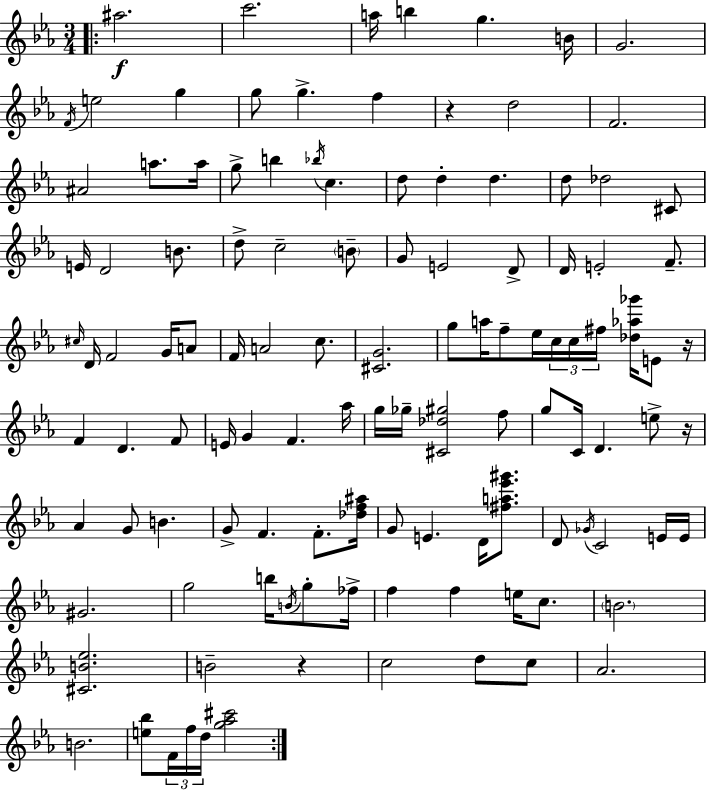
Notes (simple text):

A#5/h. C6/h. A5/s B5/q G5/q. B4/s G4/h. {F4/s} E5/h G5/q G5/e G5/q. F5/q R/q D5/h F4/h. A#4/h A5/e. A5/s G5/e B5/q {Bb5/s} C5/q. D5/e D5/q D5/q. D5/e Db5/h C#4/e E4/s D4/h B4/e. D5/e C5/h B4/e G4/e E4/h D4/e D4/s E4/h F4/e. {C#5/s} D4/s F4/h G4/s A4/e F4/s A4/h C5/e. [C#4,G4]/h. G5/e A5/s F5/e Eb5/s 3(C5/s C5/s F#5/s) [Db5,Ab5,Gb6]/s E4/e R/s F4/q D4/q. F4/e E4/s G4/q F4/q. Ab5/s G5/s Gb5/s [C#4,Db5,G#5]/h F5/e G5/e C4/s D4/q. E5/e R/s Ab4/q G4/e B4/q. G4/e F4/q. F4/e. [Db5,F5,A#5]/s G4/e E4/q. D4/s [F#5,A5,Eb6,G#6]/e. D4/e {Gb4/s} C4/h E4/s E4/s G#4/h. G5/h B5/s {B4/s} G5/e Fb5/s F5/q F5/q E5/s C5/e. B4/h. [C#4,B4,Eb5]/h. B4/h R/q C5/h D5/e C5/e Ab4/h. B4/h. [E5,Bb5]/e 3(F4/s F5/s D5/s) [G5,Ab5,C#6]/h